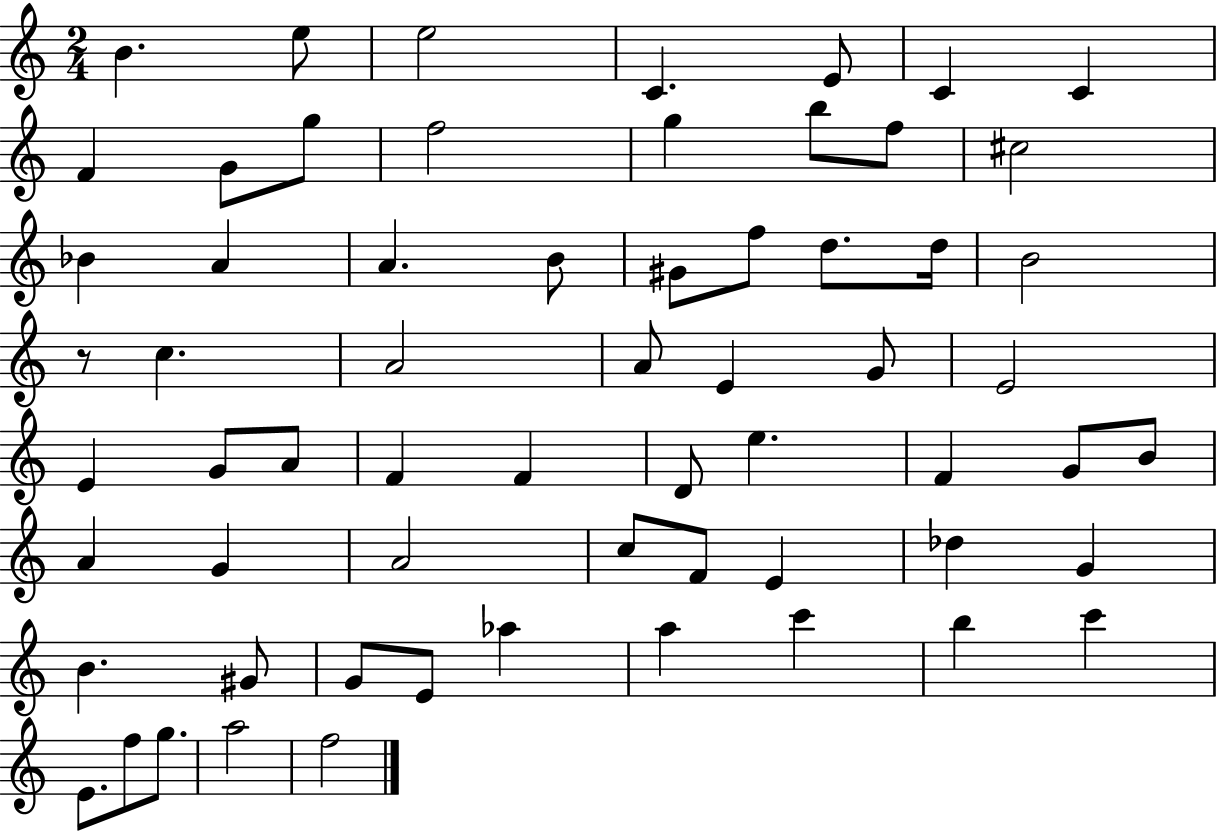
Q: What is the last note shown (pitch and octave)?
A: F5